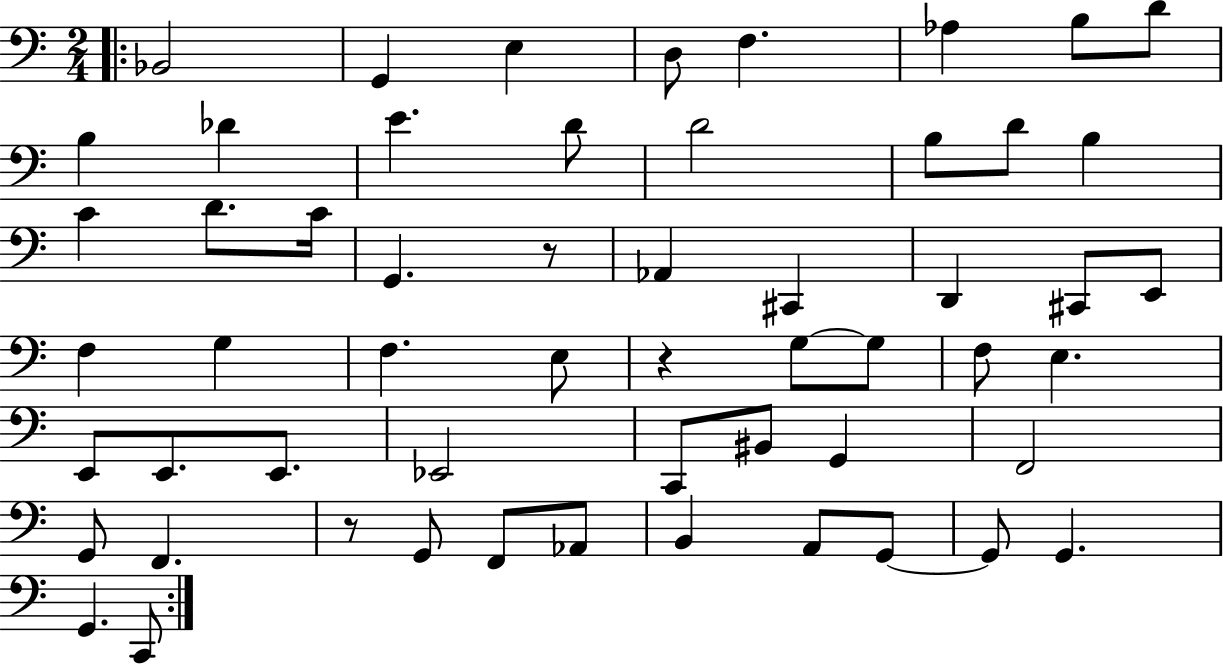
X:1
T:
M:2/4
L:1/8
K:C clef=bass
|: _B,,4 | G,,2 E,2 | D, F,3 | _A,2 B, D |
B,2 _D2 | E3 D | D4 | B, D B,2 |
C2 D3/2 C/2 | G,,3 z | _A,,2 ^C,,2 | D,,2 ^C,, E,, |
F,2 G,2 | F,3 E, | z2 G,- G, | F, E,3 |
E,, E,,3/2 E,,3/2 | _E,,4 | C,, ^B,, G,,2 | F,,4 |
G,, F,,3 | z G,, F,, _A,, | B,,2 A,, G,,- | G,, G,,3 |
G,,3 C,, :|